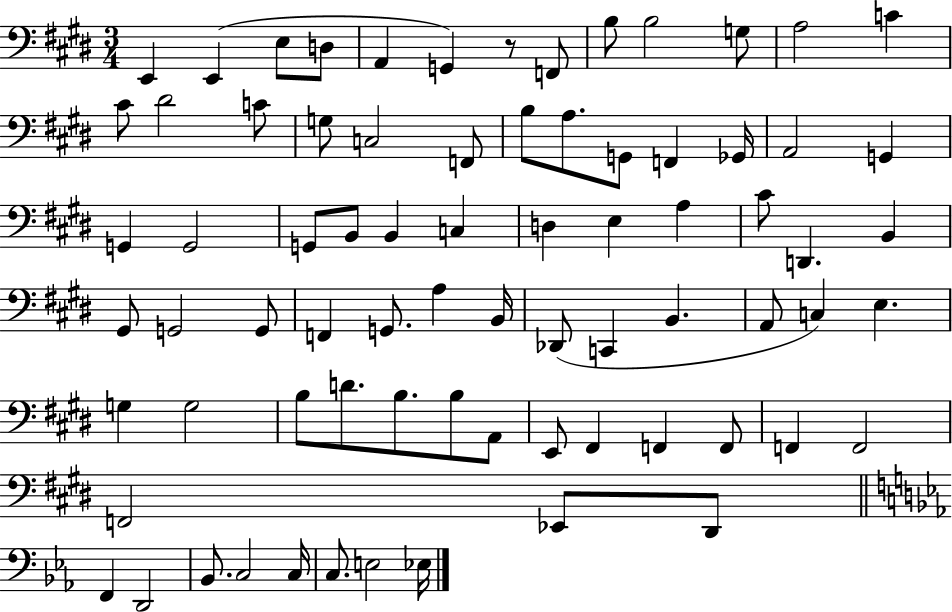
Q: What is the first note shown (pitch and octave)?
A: E2